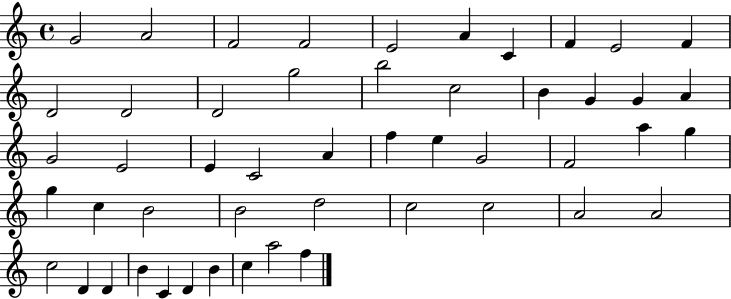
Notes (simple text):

G4/h A4/h F4/h F4/h E4/h A4/q C4/q F4/q E4/h F4/q D4/h D4/h D4/h G5/h B5/h C5/h B4/q G4/q G4/q A4/q G4/h E4/h E4/q C4/h A4/q F5/q E5/q G4/h F4/h A5/q G5/q G5/q C5/q B4/h B4/h D5/h C5/h C5/h A4/h A4/h C5/h D4/q D4/q B4/q C4/q D4/q B4/q C5/q A5/h F5/q